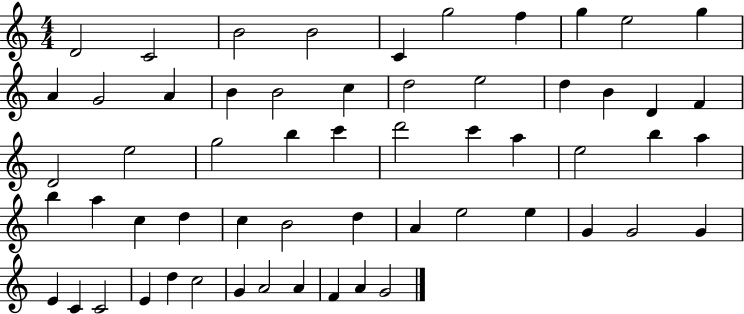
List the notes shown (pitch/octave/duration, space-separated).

D4/h C4/h B4/h B4/h C4/q G5/h F5/q G5/q E5/h G5/q A4/q G4/h A4/q B4/q B4/h C5/q D5/h E5/h D5/q B4/q D4/q F4/q D4/h E5/h G5/h B5/q C6/q D6/h C6/q A5/q E5/h B5/q A5/q B5/q A5/q C5/q D5/q C5/q B4/h D5/q A4/q E5/h E5/q G4/q G4/h G4/q E4/q C4/q C4/h E4/q D5/q C5/h G4/q A4/h A4/q F4/q A4/q G4/h